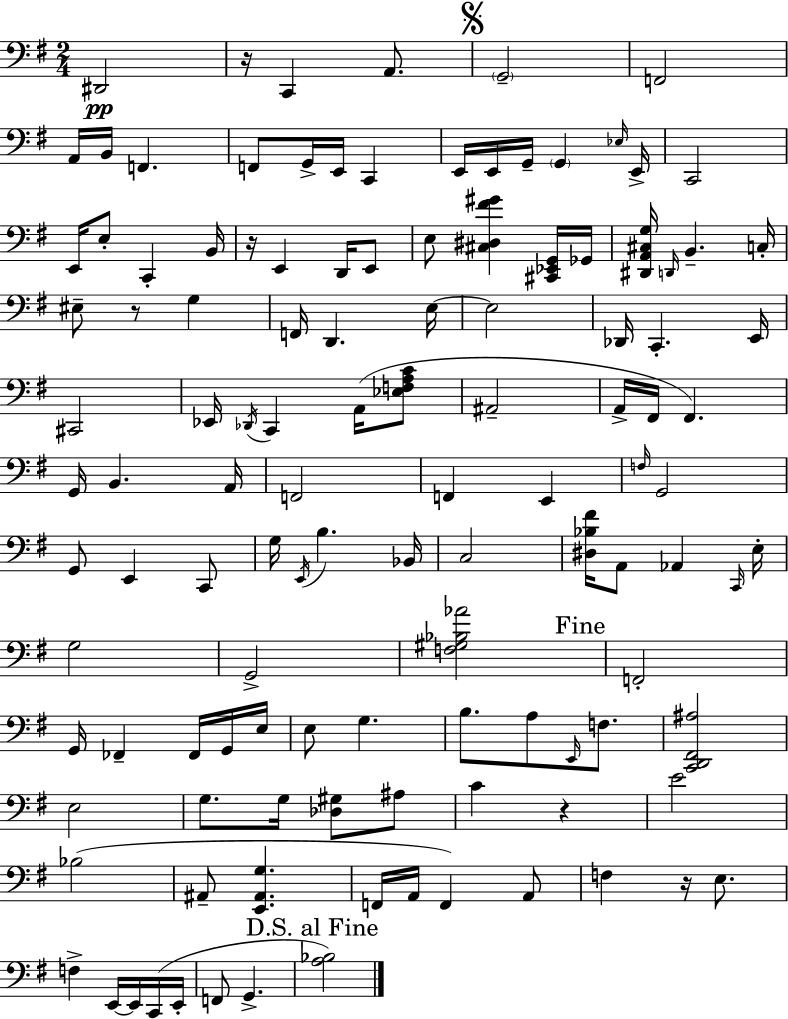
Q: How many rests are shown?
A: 5